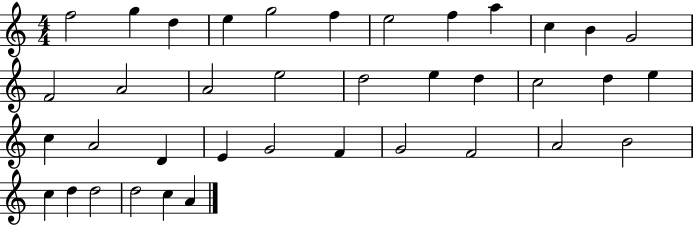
X:1
T:
M:4/4
L:1/8
K:C
f4 g2 d2 | e2 g4 f2 | e4 f2 a2 | c2 B2 G4 |
F4 A4 | A4 e4 | d4 e2 d2 | c4 d2 e2 |
c2 A4 D2 | E2 G4 F2 | G4 F4 | A4 B4 |
c2 d2 d4 | d4 c2 A2 |]